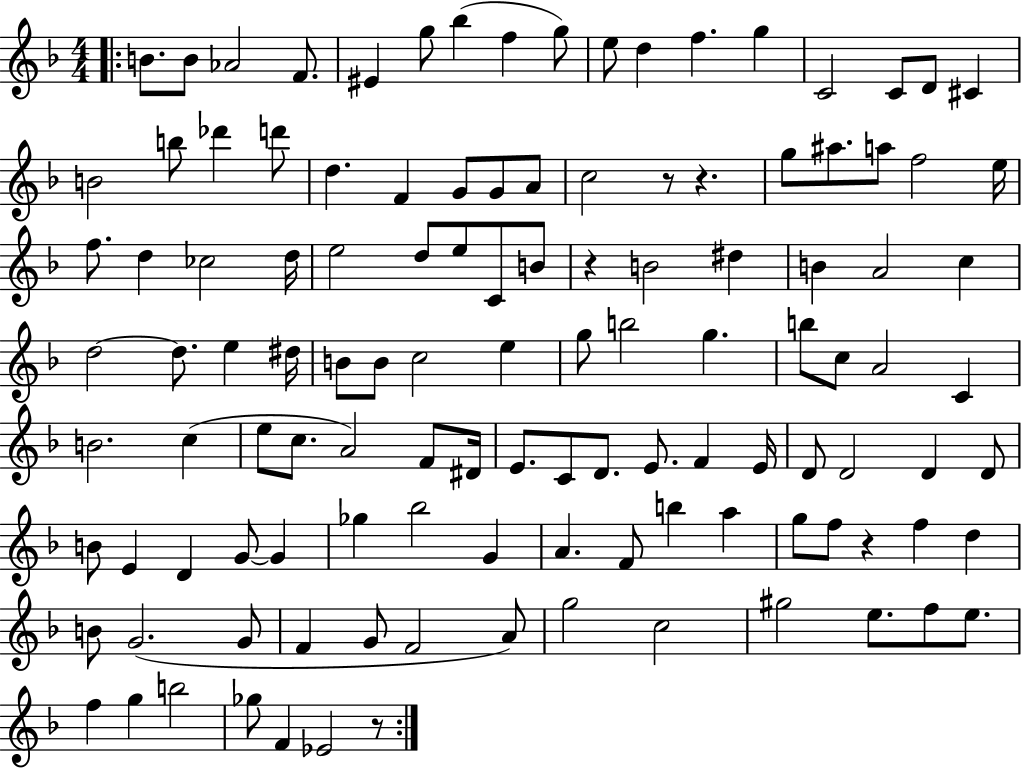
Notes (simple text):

B4/e. B4/e Ab4/h F4/e. E#4/q G5/e Bb5/q F5/q G5/e E5/e D5/q F5/q. G5/q C4/h C4/e D4/e C#4/q B4/h B5/e Db6/q D6/e D5/q. F4/q G4/e G4/e A4/e C5/h R/e R/q. G5/e A#5/e. A5/e F5/h E5/s F5/e. D5/q Cb5/h D5/s E5/h D5/e E5/e C4/e B4/e R/q B4/h D#5/q B4/q A4/h C5/q D5/h D5/e. E5/q D#5/s B4/e B4/e C5/h E5/q G5/e B5/h G5/q. B5/e C5/e A4/h C4/q B4/h. C5/q E5/e C5/e. A4/h F4/e D#4/s E4/e. C4/e D4/e. E4/e. F4/q E4/s D4/e D4/h D4/q D4/e B4/e E4/q D4/q G4/e G4/q Gb5/q Bb5/h G4/q A4/q. F4/e B5/q A5/q G5/e F5/e R/q F5/q D5/q B4/e G4/h. G4/e F4/q G4/e F4/h A4/e G5/h C5/h G#5/h E5/e. F5/e E5/e. F5/q G5/q B5/h Gb5/e F4/q Eb4/h R/e